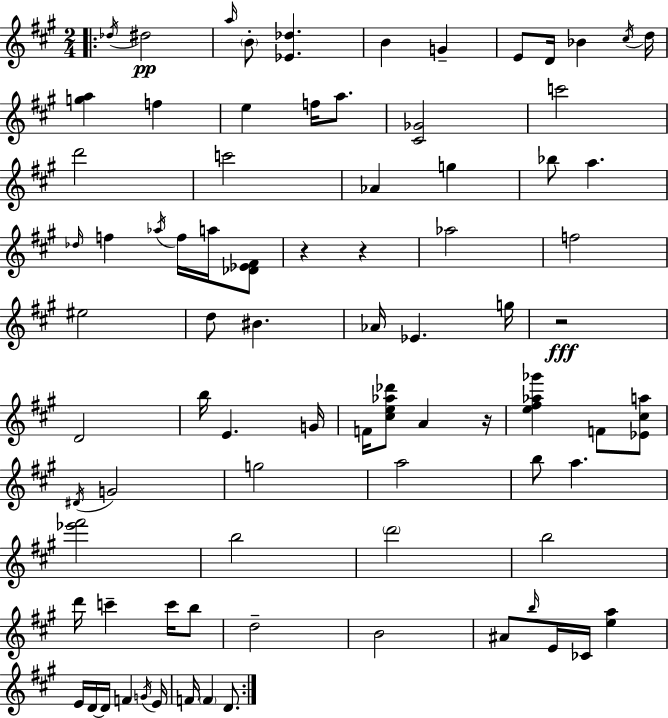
X:1
T:
M:2/4
L:1/8
K:A
|: {/_d/2} !pp!^d4 | {a/2} .B [_E_d]3 | B2 !tenuto!=G2 | E D/2 _B2 {/c/2} d/2 |
[=ga]2 =f2 | e2 =f/2 a3/2 | [C_G]4 | =c'4 |
d'4 | =c'4 | _A2 =g2 | _b a3 |
{_d/2} =f2 {/_a/2} =f/2 =a/2 [_D_E^F] | z2 z2 | _a4 | =f4 |
^e4 | d ^B3 | _A/2 _E3 =g/2 | !fff!z4 |
D4 | b/2 E3 =G/2 | =F/2 [ce_a_d'] =A2 z/2 | [ef_a_g']2 =F [_Ec=a] |
{/^D/2} =G4 | =g4 | a4 | b a3 |
[_e'f']4 | b4 | d'4 | b4 |
d'/2 !tenuto!=c'2 =c'/2 b | !tenuto!d4 | B4 | ^A {b/2} E/2 _C/2 [e=a]2 |
E/2 D/2- D/2 =F2 {/=G/2} E/2 | =F/2 =F2 D3/2 :|